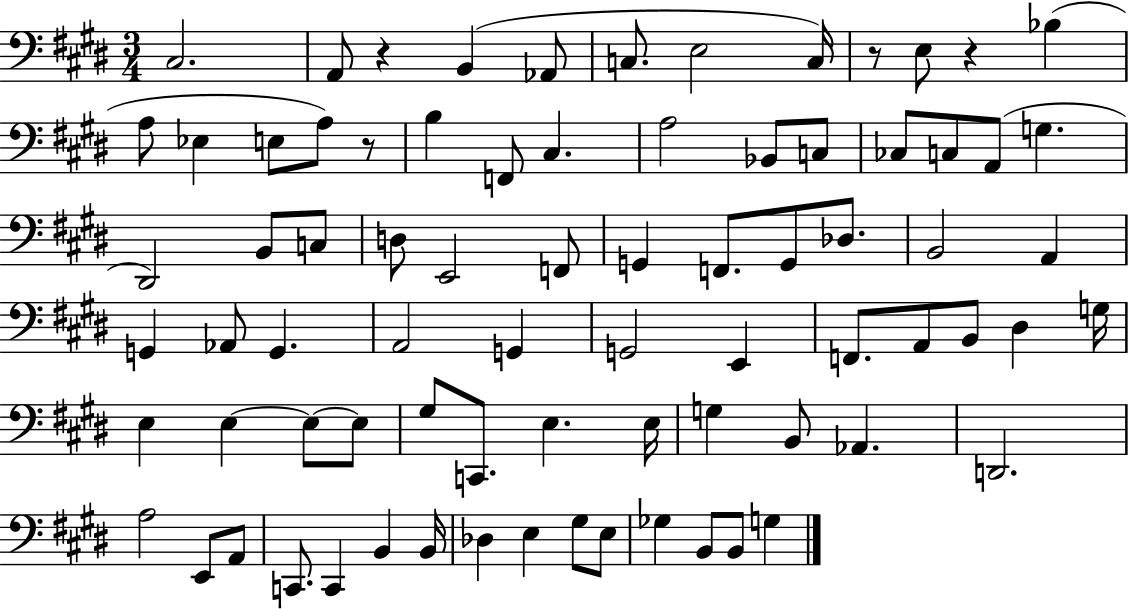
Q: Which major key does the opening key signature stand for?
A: E major